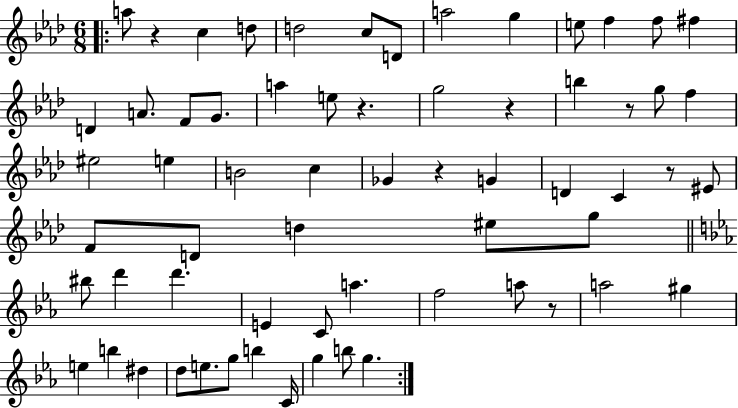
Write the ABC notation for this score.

X:1
T:
M:6/8
L:1/8
K:Ab
|: =a z2 c2 =d | =d4 c =D | =a4 g2 | =e f2 f ^f2 |
=D2 =A3/2 F G3/2 | =a2 =e z3 | g4 z2 | =b2 z g f2 |
^e4 =e2 | =B4 c2 | _G2 z2 =G2 | =D2 C2 z ^E |
F =D =d2 ^e g ||
K:Eb
^b d'2 d'3 | =E2 C =a3 | f4 =a z | =a4 ^g2 |
=e2 =b2 ^d2 | d =e3/2 g =b2 C/2 | g2 =b g3 :|